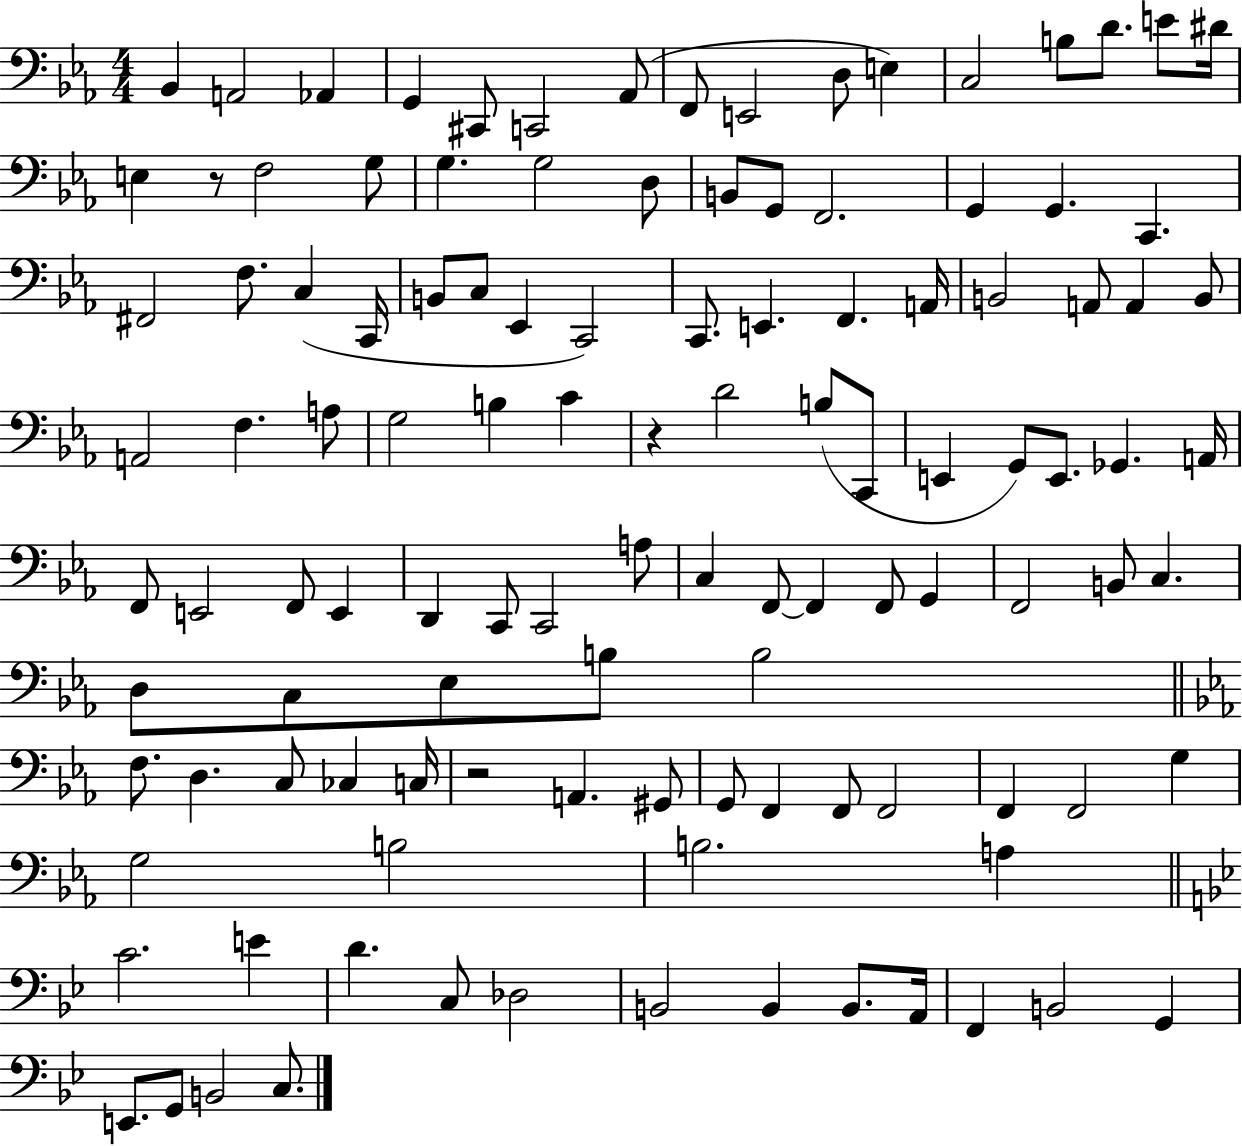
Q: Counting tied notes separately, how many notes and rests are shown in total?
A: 116